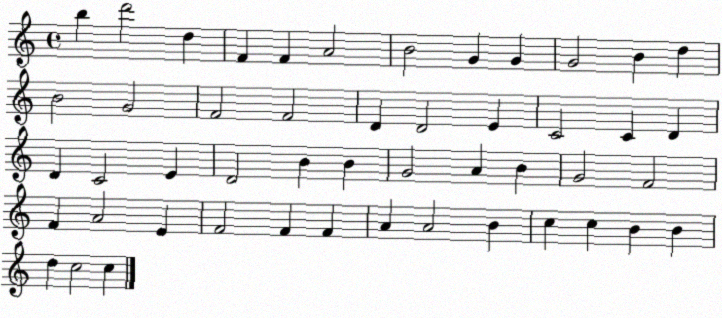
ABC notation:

X:1
T:
M:C
L:1/8
K:C
b2 d'4 d2 | F2 F2 A4 | B4 G2 G2 | G4 B2 d2 |
B4 G4 | F4 F4 | D2 D4 E2 | C4 C2 D2 |
D2 C4 E2 | D4 B2 B2 | G4 A2 B2 | G4 F4 |
F2 A4 E2 | F4 F2 F2 | A2 A4 B2 | c2 c2 B2 B2 |
d2 c4 c2 |]